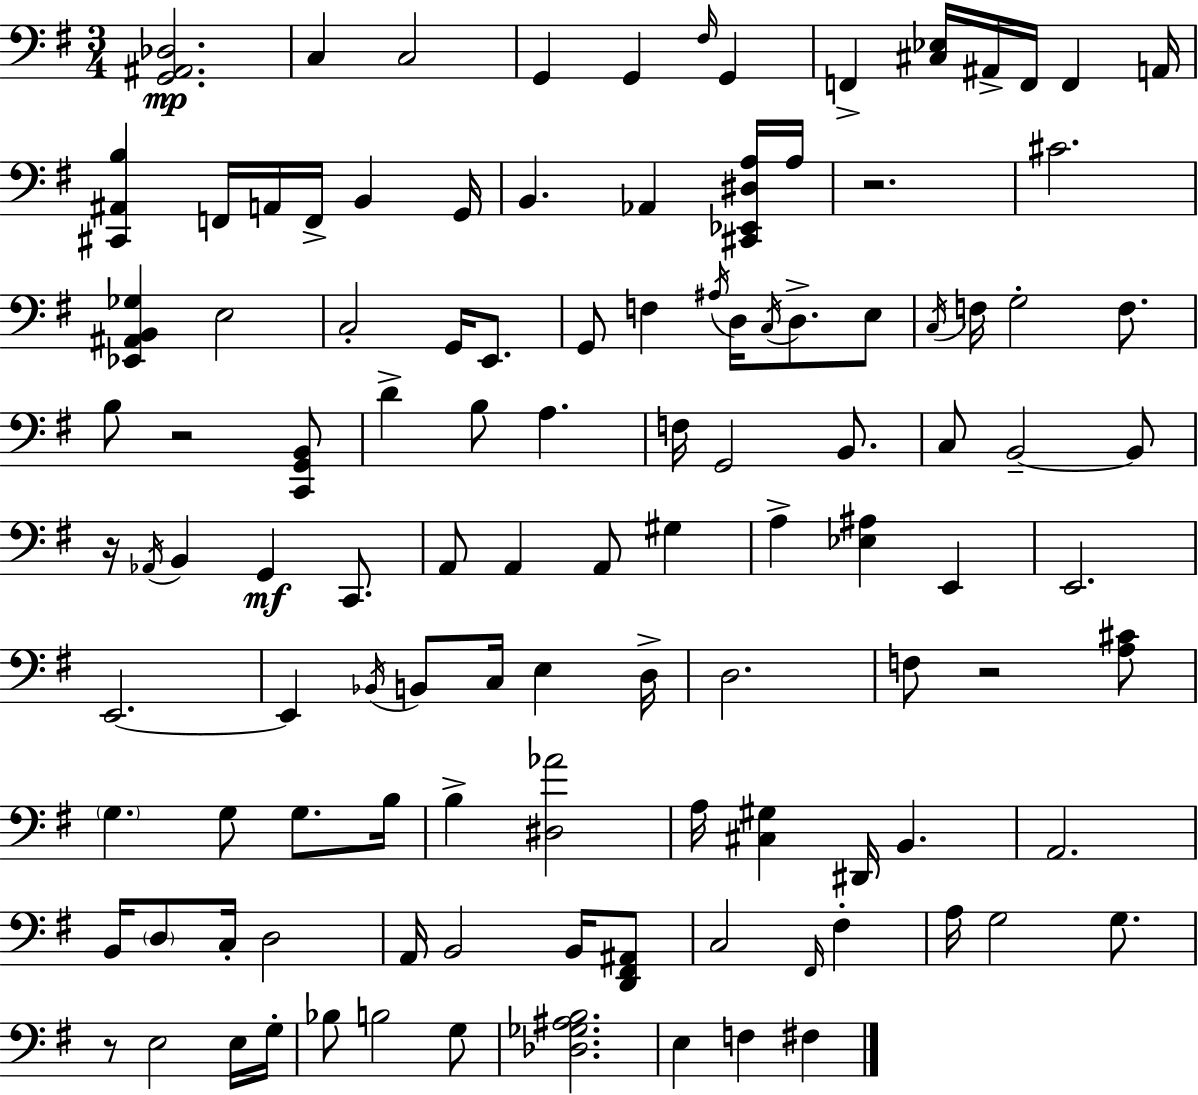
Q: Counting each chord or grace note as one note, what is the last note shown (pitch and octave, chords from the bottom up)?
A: F#3